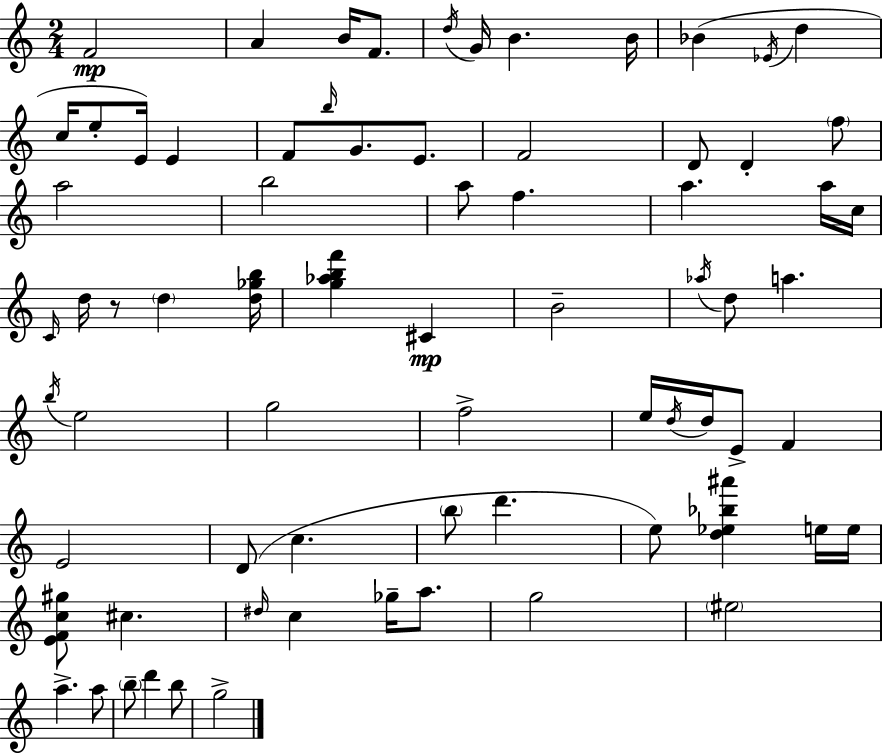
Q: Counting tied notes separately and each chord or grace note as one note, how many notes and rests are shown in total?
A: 73